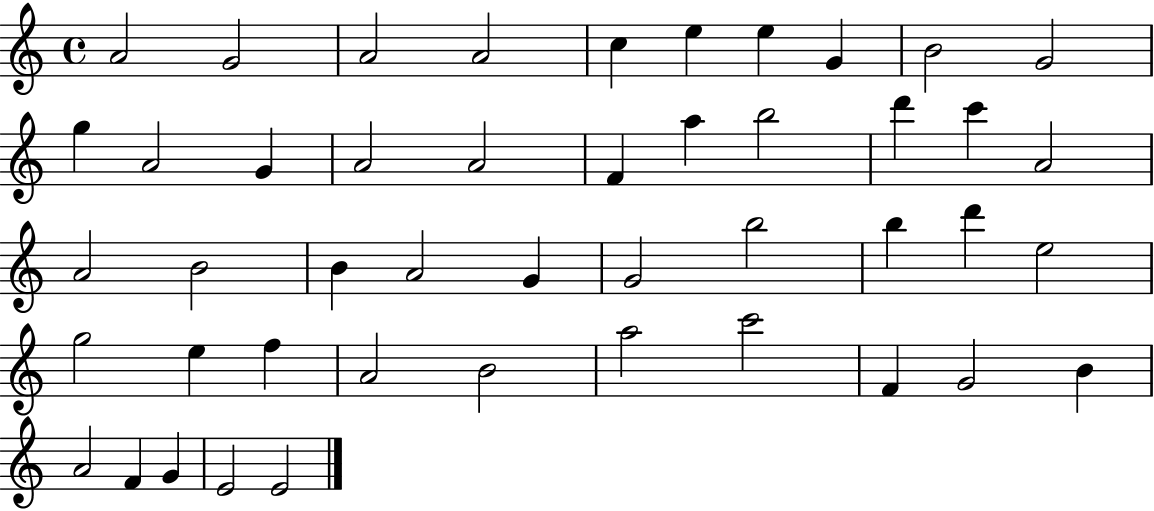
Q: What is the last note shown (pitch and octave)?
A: E4